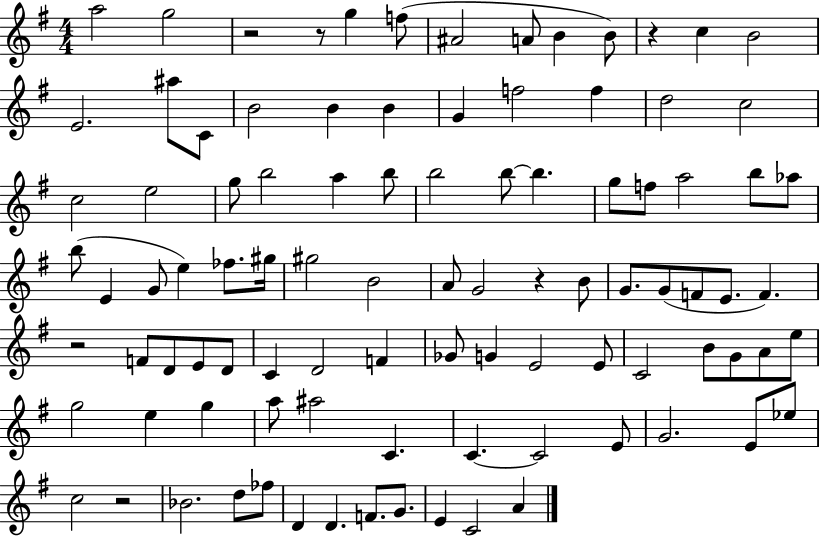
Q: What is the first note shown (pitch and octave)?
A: A5